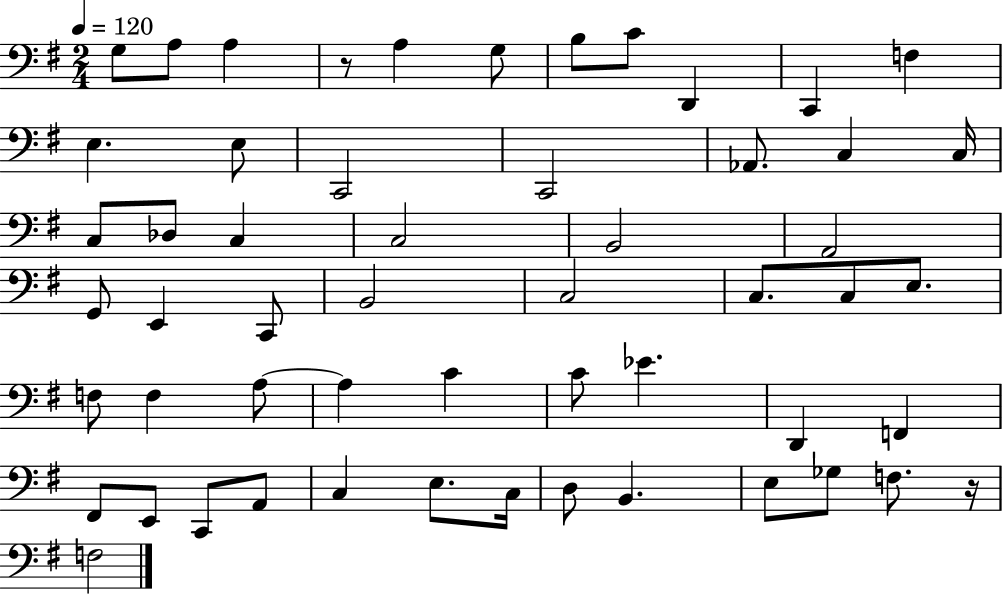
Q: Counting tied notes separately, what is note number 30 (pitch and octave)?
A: C3